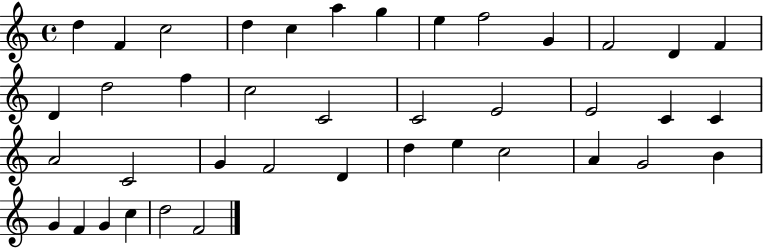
D5/q F4/q C5/h D5/q C5/q A5/q G5/q E5/q F5/h G4/q F4/h D4/q F4/q D4/q D5/h F5/q C5/h C4/h C4/h E4/h E4/h C4/q C4/q A4/h C4/h G4/q F4/h D4/q D5/q E5/q C5/h A4/q G4/h B4/q G4/q F4/q G4/q C5/q D5/h F4/h